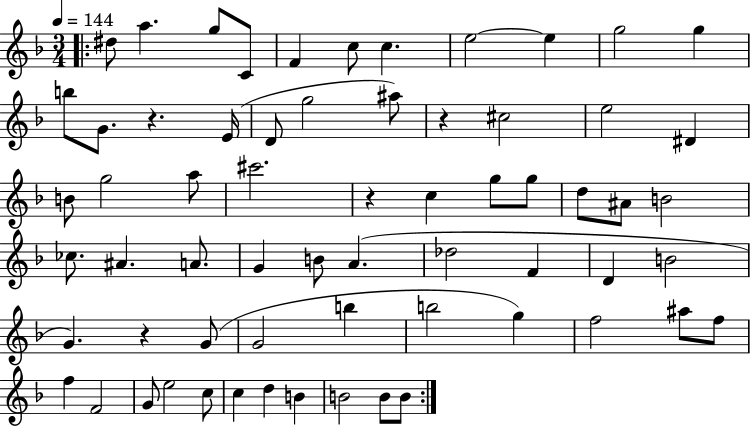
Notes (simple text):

D#5/e A5/q. G5/e C4/e F4/q C5/e C5/q. E5/h E5/q G5/h G5/q B5/e G4/e. R/q. E4/s D4/e G5/h A#5/e R/q C#5/h E5/h D#4/q B4/e G5/h A5/e C#6/h. R/q C5/q G5/e G5/e D5/e A#4/e B4/h Cb5/e. A#4/q. A4/e. G4/q B4/e A4/q. Db5/h F4/q D4/q B4/h G4/q. R/q G4/e G4/h B5/q B5/h G5/q F5/h A#5/e F5/e F5/q F4/h G4/e E5/h C5/e C5/q D5/q B4/q B4/h B4/e B4/e